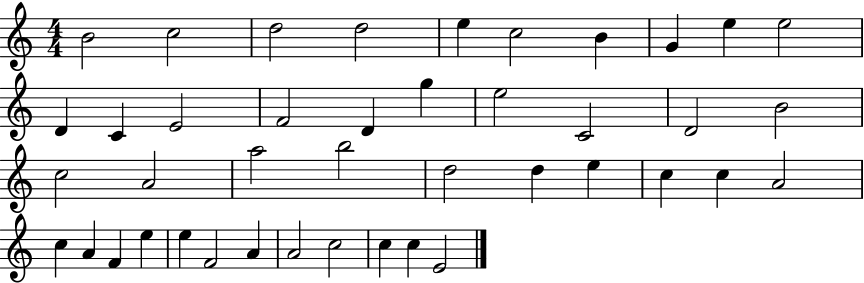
X:1
T:
M:4/4
L:1/8
K:C
B4 c4 | d4 d4 | e2 c4 B2 | G2 e2 e4 |
D2 C2 E4 | F4 D2 g2 | e4 C4 | D4 B4 |
c4 A4 | a4 b4 | d4 d2 e2 | c2 c2 A4 |
c2 A2 F2 e2 | e2 F4 A2 | A4 c4 | c2 c2 E4 |]